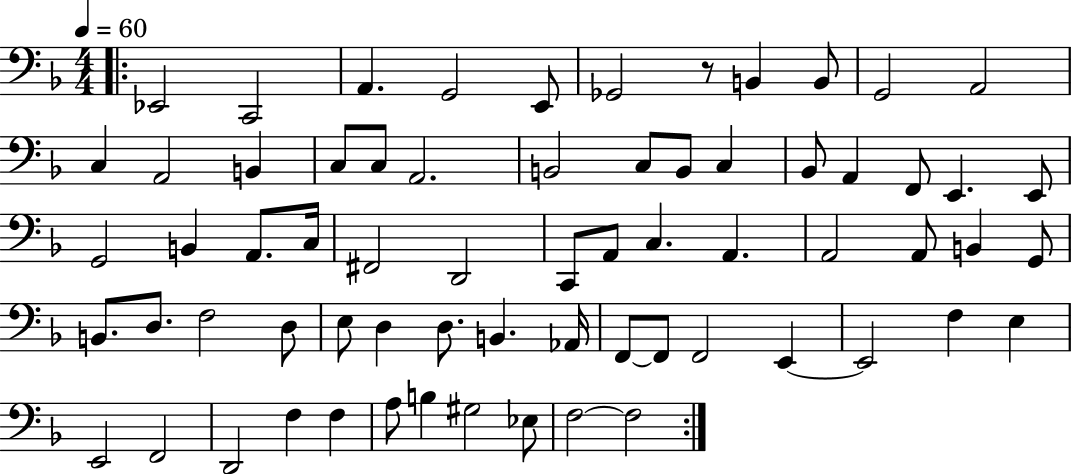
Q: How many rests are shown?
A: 1